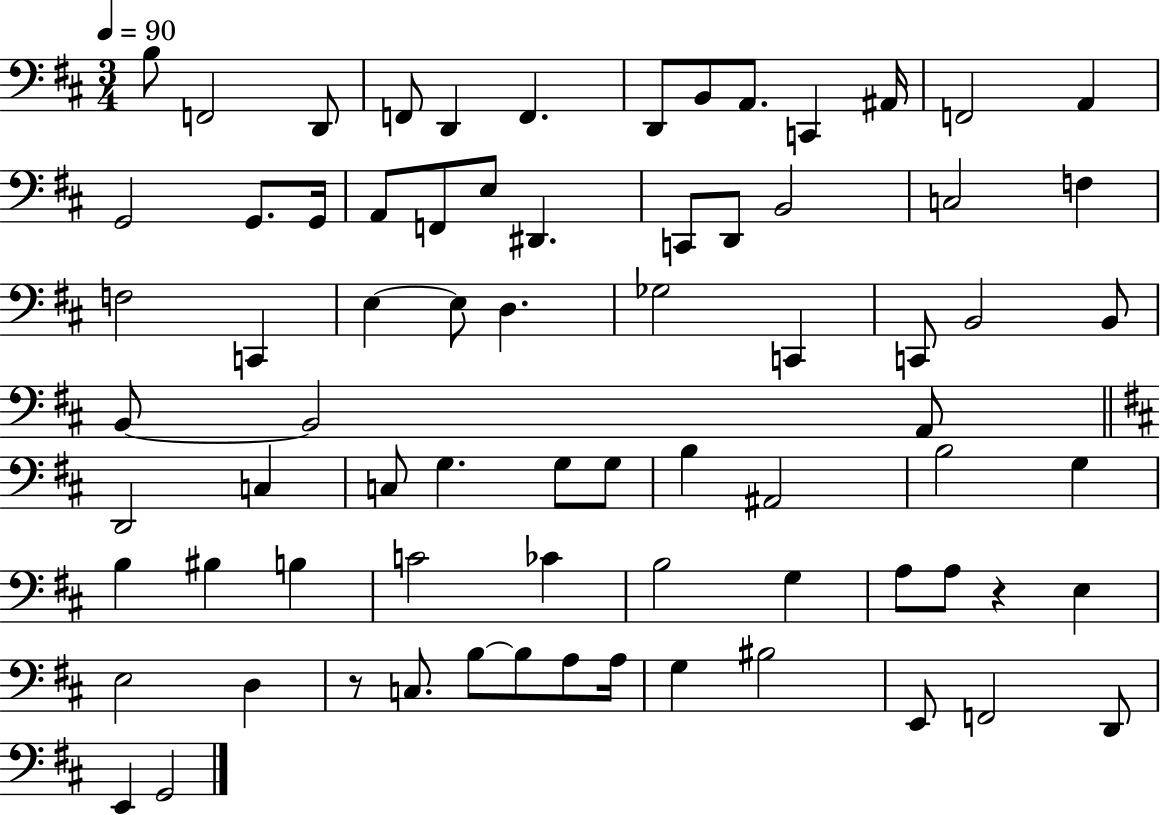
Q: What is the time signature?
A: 3/4